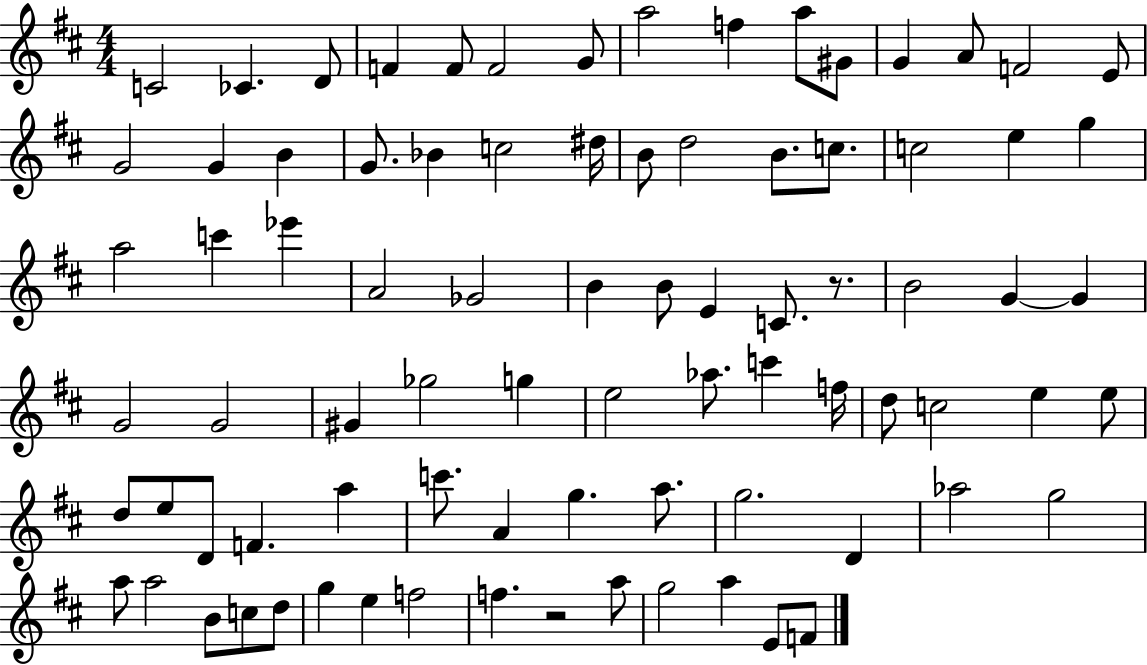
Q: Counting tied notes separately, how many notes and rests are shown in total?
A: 83